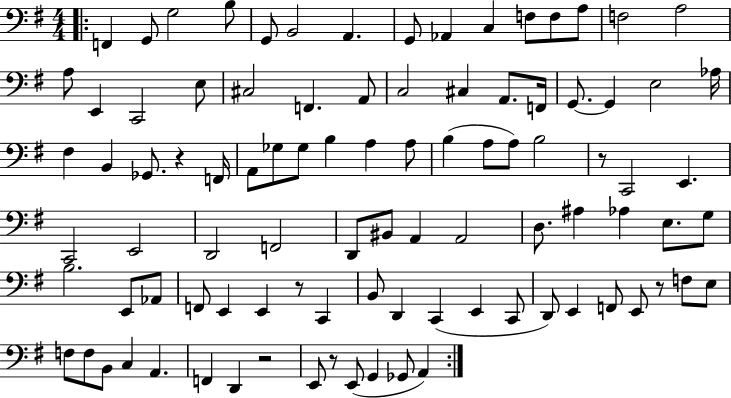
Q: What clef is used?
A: bass